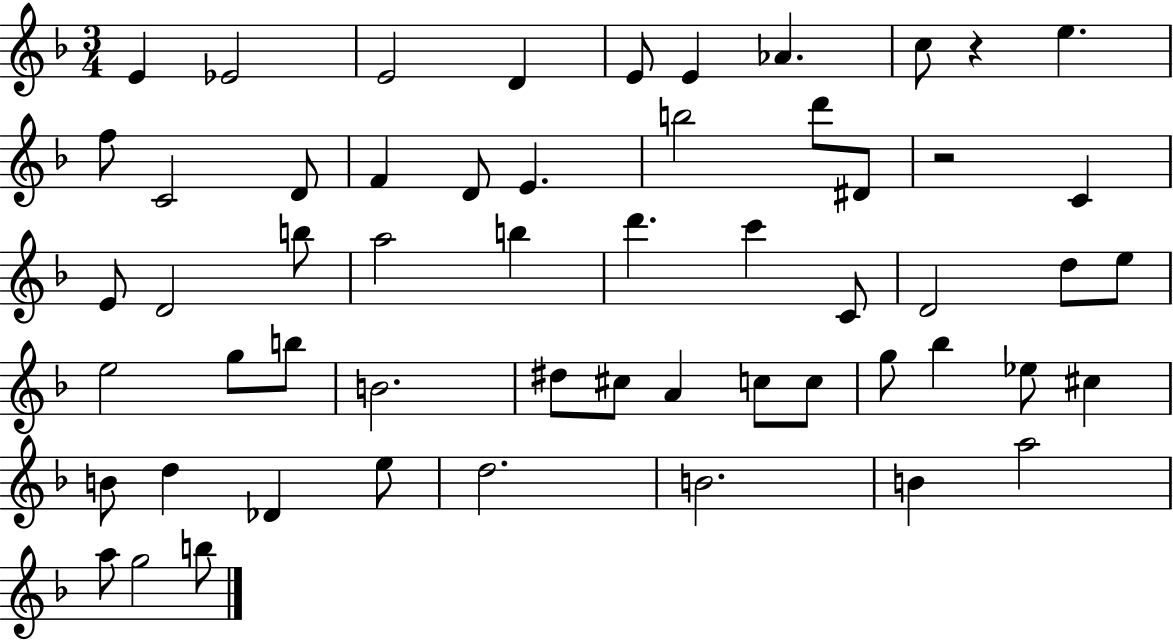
E4/q Eb4/h E4/h D4/q E4/e E4/q Ab4/q. C5/e R/q E5/q. F5/e C4/h D4/e F4/q D4/e E4/q. B5/h D6/e D#4/e R/h C4/q E4/e D4/h B5/e A5/h B5/q D6/q. C6/q C4/e D4/h D5/e E5/e E5/h G5/e B5/e B4/h. D#5/e C#5/e A4/q C5/e C5/e G5/e Bb5/q Eb5/e C#5/q B4/e D5/q Db4/q E5/e D5/h. B4/h. B4/q A5/h A5/e G5/h B5/e